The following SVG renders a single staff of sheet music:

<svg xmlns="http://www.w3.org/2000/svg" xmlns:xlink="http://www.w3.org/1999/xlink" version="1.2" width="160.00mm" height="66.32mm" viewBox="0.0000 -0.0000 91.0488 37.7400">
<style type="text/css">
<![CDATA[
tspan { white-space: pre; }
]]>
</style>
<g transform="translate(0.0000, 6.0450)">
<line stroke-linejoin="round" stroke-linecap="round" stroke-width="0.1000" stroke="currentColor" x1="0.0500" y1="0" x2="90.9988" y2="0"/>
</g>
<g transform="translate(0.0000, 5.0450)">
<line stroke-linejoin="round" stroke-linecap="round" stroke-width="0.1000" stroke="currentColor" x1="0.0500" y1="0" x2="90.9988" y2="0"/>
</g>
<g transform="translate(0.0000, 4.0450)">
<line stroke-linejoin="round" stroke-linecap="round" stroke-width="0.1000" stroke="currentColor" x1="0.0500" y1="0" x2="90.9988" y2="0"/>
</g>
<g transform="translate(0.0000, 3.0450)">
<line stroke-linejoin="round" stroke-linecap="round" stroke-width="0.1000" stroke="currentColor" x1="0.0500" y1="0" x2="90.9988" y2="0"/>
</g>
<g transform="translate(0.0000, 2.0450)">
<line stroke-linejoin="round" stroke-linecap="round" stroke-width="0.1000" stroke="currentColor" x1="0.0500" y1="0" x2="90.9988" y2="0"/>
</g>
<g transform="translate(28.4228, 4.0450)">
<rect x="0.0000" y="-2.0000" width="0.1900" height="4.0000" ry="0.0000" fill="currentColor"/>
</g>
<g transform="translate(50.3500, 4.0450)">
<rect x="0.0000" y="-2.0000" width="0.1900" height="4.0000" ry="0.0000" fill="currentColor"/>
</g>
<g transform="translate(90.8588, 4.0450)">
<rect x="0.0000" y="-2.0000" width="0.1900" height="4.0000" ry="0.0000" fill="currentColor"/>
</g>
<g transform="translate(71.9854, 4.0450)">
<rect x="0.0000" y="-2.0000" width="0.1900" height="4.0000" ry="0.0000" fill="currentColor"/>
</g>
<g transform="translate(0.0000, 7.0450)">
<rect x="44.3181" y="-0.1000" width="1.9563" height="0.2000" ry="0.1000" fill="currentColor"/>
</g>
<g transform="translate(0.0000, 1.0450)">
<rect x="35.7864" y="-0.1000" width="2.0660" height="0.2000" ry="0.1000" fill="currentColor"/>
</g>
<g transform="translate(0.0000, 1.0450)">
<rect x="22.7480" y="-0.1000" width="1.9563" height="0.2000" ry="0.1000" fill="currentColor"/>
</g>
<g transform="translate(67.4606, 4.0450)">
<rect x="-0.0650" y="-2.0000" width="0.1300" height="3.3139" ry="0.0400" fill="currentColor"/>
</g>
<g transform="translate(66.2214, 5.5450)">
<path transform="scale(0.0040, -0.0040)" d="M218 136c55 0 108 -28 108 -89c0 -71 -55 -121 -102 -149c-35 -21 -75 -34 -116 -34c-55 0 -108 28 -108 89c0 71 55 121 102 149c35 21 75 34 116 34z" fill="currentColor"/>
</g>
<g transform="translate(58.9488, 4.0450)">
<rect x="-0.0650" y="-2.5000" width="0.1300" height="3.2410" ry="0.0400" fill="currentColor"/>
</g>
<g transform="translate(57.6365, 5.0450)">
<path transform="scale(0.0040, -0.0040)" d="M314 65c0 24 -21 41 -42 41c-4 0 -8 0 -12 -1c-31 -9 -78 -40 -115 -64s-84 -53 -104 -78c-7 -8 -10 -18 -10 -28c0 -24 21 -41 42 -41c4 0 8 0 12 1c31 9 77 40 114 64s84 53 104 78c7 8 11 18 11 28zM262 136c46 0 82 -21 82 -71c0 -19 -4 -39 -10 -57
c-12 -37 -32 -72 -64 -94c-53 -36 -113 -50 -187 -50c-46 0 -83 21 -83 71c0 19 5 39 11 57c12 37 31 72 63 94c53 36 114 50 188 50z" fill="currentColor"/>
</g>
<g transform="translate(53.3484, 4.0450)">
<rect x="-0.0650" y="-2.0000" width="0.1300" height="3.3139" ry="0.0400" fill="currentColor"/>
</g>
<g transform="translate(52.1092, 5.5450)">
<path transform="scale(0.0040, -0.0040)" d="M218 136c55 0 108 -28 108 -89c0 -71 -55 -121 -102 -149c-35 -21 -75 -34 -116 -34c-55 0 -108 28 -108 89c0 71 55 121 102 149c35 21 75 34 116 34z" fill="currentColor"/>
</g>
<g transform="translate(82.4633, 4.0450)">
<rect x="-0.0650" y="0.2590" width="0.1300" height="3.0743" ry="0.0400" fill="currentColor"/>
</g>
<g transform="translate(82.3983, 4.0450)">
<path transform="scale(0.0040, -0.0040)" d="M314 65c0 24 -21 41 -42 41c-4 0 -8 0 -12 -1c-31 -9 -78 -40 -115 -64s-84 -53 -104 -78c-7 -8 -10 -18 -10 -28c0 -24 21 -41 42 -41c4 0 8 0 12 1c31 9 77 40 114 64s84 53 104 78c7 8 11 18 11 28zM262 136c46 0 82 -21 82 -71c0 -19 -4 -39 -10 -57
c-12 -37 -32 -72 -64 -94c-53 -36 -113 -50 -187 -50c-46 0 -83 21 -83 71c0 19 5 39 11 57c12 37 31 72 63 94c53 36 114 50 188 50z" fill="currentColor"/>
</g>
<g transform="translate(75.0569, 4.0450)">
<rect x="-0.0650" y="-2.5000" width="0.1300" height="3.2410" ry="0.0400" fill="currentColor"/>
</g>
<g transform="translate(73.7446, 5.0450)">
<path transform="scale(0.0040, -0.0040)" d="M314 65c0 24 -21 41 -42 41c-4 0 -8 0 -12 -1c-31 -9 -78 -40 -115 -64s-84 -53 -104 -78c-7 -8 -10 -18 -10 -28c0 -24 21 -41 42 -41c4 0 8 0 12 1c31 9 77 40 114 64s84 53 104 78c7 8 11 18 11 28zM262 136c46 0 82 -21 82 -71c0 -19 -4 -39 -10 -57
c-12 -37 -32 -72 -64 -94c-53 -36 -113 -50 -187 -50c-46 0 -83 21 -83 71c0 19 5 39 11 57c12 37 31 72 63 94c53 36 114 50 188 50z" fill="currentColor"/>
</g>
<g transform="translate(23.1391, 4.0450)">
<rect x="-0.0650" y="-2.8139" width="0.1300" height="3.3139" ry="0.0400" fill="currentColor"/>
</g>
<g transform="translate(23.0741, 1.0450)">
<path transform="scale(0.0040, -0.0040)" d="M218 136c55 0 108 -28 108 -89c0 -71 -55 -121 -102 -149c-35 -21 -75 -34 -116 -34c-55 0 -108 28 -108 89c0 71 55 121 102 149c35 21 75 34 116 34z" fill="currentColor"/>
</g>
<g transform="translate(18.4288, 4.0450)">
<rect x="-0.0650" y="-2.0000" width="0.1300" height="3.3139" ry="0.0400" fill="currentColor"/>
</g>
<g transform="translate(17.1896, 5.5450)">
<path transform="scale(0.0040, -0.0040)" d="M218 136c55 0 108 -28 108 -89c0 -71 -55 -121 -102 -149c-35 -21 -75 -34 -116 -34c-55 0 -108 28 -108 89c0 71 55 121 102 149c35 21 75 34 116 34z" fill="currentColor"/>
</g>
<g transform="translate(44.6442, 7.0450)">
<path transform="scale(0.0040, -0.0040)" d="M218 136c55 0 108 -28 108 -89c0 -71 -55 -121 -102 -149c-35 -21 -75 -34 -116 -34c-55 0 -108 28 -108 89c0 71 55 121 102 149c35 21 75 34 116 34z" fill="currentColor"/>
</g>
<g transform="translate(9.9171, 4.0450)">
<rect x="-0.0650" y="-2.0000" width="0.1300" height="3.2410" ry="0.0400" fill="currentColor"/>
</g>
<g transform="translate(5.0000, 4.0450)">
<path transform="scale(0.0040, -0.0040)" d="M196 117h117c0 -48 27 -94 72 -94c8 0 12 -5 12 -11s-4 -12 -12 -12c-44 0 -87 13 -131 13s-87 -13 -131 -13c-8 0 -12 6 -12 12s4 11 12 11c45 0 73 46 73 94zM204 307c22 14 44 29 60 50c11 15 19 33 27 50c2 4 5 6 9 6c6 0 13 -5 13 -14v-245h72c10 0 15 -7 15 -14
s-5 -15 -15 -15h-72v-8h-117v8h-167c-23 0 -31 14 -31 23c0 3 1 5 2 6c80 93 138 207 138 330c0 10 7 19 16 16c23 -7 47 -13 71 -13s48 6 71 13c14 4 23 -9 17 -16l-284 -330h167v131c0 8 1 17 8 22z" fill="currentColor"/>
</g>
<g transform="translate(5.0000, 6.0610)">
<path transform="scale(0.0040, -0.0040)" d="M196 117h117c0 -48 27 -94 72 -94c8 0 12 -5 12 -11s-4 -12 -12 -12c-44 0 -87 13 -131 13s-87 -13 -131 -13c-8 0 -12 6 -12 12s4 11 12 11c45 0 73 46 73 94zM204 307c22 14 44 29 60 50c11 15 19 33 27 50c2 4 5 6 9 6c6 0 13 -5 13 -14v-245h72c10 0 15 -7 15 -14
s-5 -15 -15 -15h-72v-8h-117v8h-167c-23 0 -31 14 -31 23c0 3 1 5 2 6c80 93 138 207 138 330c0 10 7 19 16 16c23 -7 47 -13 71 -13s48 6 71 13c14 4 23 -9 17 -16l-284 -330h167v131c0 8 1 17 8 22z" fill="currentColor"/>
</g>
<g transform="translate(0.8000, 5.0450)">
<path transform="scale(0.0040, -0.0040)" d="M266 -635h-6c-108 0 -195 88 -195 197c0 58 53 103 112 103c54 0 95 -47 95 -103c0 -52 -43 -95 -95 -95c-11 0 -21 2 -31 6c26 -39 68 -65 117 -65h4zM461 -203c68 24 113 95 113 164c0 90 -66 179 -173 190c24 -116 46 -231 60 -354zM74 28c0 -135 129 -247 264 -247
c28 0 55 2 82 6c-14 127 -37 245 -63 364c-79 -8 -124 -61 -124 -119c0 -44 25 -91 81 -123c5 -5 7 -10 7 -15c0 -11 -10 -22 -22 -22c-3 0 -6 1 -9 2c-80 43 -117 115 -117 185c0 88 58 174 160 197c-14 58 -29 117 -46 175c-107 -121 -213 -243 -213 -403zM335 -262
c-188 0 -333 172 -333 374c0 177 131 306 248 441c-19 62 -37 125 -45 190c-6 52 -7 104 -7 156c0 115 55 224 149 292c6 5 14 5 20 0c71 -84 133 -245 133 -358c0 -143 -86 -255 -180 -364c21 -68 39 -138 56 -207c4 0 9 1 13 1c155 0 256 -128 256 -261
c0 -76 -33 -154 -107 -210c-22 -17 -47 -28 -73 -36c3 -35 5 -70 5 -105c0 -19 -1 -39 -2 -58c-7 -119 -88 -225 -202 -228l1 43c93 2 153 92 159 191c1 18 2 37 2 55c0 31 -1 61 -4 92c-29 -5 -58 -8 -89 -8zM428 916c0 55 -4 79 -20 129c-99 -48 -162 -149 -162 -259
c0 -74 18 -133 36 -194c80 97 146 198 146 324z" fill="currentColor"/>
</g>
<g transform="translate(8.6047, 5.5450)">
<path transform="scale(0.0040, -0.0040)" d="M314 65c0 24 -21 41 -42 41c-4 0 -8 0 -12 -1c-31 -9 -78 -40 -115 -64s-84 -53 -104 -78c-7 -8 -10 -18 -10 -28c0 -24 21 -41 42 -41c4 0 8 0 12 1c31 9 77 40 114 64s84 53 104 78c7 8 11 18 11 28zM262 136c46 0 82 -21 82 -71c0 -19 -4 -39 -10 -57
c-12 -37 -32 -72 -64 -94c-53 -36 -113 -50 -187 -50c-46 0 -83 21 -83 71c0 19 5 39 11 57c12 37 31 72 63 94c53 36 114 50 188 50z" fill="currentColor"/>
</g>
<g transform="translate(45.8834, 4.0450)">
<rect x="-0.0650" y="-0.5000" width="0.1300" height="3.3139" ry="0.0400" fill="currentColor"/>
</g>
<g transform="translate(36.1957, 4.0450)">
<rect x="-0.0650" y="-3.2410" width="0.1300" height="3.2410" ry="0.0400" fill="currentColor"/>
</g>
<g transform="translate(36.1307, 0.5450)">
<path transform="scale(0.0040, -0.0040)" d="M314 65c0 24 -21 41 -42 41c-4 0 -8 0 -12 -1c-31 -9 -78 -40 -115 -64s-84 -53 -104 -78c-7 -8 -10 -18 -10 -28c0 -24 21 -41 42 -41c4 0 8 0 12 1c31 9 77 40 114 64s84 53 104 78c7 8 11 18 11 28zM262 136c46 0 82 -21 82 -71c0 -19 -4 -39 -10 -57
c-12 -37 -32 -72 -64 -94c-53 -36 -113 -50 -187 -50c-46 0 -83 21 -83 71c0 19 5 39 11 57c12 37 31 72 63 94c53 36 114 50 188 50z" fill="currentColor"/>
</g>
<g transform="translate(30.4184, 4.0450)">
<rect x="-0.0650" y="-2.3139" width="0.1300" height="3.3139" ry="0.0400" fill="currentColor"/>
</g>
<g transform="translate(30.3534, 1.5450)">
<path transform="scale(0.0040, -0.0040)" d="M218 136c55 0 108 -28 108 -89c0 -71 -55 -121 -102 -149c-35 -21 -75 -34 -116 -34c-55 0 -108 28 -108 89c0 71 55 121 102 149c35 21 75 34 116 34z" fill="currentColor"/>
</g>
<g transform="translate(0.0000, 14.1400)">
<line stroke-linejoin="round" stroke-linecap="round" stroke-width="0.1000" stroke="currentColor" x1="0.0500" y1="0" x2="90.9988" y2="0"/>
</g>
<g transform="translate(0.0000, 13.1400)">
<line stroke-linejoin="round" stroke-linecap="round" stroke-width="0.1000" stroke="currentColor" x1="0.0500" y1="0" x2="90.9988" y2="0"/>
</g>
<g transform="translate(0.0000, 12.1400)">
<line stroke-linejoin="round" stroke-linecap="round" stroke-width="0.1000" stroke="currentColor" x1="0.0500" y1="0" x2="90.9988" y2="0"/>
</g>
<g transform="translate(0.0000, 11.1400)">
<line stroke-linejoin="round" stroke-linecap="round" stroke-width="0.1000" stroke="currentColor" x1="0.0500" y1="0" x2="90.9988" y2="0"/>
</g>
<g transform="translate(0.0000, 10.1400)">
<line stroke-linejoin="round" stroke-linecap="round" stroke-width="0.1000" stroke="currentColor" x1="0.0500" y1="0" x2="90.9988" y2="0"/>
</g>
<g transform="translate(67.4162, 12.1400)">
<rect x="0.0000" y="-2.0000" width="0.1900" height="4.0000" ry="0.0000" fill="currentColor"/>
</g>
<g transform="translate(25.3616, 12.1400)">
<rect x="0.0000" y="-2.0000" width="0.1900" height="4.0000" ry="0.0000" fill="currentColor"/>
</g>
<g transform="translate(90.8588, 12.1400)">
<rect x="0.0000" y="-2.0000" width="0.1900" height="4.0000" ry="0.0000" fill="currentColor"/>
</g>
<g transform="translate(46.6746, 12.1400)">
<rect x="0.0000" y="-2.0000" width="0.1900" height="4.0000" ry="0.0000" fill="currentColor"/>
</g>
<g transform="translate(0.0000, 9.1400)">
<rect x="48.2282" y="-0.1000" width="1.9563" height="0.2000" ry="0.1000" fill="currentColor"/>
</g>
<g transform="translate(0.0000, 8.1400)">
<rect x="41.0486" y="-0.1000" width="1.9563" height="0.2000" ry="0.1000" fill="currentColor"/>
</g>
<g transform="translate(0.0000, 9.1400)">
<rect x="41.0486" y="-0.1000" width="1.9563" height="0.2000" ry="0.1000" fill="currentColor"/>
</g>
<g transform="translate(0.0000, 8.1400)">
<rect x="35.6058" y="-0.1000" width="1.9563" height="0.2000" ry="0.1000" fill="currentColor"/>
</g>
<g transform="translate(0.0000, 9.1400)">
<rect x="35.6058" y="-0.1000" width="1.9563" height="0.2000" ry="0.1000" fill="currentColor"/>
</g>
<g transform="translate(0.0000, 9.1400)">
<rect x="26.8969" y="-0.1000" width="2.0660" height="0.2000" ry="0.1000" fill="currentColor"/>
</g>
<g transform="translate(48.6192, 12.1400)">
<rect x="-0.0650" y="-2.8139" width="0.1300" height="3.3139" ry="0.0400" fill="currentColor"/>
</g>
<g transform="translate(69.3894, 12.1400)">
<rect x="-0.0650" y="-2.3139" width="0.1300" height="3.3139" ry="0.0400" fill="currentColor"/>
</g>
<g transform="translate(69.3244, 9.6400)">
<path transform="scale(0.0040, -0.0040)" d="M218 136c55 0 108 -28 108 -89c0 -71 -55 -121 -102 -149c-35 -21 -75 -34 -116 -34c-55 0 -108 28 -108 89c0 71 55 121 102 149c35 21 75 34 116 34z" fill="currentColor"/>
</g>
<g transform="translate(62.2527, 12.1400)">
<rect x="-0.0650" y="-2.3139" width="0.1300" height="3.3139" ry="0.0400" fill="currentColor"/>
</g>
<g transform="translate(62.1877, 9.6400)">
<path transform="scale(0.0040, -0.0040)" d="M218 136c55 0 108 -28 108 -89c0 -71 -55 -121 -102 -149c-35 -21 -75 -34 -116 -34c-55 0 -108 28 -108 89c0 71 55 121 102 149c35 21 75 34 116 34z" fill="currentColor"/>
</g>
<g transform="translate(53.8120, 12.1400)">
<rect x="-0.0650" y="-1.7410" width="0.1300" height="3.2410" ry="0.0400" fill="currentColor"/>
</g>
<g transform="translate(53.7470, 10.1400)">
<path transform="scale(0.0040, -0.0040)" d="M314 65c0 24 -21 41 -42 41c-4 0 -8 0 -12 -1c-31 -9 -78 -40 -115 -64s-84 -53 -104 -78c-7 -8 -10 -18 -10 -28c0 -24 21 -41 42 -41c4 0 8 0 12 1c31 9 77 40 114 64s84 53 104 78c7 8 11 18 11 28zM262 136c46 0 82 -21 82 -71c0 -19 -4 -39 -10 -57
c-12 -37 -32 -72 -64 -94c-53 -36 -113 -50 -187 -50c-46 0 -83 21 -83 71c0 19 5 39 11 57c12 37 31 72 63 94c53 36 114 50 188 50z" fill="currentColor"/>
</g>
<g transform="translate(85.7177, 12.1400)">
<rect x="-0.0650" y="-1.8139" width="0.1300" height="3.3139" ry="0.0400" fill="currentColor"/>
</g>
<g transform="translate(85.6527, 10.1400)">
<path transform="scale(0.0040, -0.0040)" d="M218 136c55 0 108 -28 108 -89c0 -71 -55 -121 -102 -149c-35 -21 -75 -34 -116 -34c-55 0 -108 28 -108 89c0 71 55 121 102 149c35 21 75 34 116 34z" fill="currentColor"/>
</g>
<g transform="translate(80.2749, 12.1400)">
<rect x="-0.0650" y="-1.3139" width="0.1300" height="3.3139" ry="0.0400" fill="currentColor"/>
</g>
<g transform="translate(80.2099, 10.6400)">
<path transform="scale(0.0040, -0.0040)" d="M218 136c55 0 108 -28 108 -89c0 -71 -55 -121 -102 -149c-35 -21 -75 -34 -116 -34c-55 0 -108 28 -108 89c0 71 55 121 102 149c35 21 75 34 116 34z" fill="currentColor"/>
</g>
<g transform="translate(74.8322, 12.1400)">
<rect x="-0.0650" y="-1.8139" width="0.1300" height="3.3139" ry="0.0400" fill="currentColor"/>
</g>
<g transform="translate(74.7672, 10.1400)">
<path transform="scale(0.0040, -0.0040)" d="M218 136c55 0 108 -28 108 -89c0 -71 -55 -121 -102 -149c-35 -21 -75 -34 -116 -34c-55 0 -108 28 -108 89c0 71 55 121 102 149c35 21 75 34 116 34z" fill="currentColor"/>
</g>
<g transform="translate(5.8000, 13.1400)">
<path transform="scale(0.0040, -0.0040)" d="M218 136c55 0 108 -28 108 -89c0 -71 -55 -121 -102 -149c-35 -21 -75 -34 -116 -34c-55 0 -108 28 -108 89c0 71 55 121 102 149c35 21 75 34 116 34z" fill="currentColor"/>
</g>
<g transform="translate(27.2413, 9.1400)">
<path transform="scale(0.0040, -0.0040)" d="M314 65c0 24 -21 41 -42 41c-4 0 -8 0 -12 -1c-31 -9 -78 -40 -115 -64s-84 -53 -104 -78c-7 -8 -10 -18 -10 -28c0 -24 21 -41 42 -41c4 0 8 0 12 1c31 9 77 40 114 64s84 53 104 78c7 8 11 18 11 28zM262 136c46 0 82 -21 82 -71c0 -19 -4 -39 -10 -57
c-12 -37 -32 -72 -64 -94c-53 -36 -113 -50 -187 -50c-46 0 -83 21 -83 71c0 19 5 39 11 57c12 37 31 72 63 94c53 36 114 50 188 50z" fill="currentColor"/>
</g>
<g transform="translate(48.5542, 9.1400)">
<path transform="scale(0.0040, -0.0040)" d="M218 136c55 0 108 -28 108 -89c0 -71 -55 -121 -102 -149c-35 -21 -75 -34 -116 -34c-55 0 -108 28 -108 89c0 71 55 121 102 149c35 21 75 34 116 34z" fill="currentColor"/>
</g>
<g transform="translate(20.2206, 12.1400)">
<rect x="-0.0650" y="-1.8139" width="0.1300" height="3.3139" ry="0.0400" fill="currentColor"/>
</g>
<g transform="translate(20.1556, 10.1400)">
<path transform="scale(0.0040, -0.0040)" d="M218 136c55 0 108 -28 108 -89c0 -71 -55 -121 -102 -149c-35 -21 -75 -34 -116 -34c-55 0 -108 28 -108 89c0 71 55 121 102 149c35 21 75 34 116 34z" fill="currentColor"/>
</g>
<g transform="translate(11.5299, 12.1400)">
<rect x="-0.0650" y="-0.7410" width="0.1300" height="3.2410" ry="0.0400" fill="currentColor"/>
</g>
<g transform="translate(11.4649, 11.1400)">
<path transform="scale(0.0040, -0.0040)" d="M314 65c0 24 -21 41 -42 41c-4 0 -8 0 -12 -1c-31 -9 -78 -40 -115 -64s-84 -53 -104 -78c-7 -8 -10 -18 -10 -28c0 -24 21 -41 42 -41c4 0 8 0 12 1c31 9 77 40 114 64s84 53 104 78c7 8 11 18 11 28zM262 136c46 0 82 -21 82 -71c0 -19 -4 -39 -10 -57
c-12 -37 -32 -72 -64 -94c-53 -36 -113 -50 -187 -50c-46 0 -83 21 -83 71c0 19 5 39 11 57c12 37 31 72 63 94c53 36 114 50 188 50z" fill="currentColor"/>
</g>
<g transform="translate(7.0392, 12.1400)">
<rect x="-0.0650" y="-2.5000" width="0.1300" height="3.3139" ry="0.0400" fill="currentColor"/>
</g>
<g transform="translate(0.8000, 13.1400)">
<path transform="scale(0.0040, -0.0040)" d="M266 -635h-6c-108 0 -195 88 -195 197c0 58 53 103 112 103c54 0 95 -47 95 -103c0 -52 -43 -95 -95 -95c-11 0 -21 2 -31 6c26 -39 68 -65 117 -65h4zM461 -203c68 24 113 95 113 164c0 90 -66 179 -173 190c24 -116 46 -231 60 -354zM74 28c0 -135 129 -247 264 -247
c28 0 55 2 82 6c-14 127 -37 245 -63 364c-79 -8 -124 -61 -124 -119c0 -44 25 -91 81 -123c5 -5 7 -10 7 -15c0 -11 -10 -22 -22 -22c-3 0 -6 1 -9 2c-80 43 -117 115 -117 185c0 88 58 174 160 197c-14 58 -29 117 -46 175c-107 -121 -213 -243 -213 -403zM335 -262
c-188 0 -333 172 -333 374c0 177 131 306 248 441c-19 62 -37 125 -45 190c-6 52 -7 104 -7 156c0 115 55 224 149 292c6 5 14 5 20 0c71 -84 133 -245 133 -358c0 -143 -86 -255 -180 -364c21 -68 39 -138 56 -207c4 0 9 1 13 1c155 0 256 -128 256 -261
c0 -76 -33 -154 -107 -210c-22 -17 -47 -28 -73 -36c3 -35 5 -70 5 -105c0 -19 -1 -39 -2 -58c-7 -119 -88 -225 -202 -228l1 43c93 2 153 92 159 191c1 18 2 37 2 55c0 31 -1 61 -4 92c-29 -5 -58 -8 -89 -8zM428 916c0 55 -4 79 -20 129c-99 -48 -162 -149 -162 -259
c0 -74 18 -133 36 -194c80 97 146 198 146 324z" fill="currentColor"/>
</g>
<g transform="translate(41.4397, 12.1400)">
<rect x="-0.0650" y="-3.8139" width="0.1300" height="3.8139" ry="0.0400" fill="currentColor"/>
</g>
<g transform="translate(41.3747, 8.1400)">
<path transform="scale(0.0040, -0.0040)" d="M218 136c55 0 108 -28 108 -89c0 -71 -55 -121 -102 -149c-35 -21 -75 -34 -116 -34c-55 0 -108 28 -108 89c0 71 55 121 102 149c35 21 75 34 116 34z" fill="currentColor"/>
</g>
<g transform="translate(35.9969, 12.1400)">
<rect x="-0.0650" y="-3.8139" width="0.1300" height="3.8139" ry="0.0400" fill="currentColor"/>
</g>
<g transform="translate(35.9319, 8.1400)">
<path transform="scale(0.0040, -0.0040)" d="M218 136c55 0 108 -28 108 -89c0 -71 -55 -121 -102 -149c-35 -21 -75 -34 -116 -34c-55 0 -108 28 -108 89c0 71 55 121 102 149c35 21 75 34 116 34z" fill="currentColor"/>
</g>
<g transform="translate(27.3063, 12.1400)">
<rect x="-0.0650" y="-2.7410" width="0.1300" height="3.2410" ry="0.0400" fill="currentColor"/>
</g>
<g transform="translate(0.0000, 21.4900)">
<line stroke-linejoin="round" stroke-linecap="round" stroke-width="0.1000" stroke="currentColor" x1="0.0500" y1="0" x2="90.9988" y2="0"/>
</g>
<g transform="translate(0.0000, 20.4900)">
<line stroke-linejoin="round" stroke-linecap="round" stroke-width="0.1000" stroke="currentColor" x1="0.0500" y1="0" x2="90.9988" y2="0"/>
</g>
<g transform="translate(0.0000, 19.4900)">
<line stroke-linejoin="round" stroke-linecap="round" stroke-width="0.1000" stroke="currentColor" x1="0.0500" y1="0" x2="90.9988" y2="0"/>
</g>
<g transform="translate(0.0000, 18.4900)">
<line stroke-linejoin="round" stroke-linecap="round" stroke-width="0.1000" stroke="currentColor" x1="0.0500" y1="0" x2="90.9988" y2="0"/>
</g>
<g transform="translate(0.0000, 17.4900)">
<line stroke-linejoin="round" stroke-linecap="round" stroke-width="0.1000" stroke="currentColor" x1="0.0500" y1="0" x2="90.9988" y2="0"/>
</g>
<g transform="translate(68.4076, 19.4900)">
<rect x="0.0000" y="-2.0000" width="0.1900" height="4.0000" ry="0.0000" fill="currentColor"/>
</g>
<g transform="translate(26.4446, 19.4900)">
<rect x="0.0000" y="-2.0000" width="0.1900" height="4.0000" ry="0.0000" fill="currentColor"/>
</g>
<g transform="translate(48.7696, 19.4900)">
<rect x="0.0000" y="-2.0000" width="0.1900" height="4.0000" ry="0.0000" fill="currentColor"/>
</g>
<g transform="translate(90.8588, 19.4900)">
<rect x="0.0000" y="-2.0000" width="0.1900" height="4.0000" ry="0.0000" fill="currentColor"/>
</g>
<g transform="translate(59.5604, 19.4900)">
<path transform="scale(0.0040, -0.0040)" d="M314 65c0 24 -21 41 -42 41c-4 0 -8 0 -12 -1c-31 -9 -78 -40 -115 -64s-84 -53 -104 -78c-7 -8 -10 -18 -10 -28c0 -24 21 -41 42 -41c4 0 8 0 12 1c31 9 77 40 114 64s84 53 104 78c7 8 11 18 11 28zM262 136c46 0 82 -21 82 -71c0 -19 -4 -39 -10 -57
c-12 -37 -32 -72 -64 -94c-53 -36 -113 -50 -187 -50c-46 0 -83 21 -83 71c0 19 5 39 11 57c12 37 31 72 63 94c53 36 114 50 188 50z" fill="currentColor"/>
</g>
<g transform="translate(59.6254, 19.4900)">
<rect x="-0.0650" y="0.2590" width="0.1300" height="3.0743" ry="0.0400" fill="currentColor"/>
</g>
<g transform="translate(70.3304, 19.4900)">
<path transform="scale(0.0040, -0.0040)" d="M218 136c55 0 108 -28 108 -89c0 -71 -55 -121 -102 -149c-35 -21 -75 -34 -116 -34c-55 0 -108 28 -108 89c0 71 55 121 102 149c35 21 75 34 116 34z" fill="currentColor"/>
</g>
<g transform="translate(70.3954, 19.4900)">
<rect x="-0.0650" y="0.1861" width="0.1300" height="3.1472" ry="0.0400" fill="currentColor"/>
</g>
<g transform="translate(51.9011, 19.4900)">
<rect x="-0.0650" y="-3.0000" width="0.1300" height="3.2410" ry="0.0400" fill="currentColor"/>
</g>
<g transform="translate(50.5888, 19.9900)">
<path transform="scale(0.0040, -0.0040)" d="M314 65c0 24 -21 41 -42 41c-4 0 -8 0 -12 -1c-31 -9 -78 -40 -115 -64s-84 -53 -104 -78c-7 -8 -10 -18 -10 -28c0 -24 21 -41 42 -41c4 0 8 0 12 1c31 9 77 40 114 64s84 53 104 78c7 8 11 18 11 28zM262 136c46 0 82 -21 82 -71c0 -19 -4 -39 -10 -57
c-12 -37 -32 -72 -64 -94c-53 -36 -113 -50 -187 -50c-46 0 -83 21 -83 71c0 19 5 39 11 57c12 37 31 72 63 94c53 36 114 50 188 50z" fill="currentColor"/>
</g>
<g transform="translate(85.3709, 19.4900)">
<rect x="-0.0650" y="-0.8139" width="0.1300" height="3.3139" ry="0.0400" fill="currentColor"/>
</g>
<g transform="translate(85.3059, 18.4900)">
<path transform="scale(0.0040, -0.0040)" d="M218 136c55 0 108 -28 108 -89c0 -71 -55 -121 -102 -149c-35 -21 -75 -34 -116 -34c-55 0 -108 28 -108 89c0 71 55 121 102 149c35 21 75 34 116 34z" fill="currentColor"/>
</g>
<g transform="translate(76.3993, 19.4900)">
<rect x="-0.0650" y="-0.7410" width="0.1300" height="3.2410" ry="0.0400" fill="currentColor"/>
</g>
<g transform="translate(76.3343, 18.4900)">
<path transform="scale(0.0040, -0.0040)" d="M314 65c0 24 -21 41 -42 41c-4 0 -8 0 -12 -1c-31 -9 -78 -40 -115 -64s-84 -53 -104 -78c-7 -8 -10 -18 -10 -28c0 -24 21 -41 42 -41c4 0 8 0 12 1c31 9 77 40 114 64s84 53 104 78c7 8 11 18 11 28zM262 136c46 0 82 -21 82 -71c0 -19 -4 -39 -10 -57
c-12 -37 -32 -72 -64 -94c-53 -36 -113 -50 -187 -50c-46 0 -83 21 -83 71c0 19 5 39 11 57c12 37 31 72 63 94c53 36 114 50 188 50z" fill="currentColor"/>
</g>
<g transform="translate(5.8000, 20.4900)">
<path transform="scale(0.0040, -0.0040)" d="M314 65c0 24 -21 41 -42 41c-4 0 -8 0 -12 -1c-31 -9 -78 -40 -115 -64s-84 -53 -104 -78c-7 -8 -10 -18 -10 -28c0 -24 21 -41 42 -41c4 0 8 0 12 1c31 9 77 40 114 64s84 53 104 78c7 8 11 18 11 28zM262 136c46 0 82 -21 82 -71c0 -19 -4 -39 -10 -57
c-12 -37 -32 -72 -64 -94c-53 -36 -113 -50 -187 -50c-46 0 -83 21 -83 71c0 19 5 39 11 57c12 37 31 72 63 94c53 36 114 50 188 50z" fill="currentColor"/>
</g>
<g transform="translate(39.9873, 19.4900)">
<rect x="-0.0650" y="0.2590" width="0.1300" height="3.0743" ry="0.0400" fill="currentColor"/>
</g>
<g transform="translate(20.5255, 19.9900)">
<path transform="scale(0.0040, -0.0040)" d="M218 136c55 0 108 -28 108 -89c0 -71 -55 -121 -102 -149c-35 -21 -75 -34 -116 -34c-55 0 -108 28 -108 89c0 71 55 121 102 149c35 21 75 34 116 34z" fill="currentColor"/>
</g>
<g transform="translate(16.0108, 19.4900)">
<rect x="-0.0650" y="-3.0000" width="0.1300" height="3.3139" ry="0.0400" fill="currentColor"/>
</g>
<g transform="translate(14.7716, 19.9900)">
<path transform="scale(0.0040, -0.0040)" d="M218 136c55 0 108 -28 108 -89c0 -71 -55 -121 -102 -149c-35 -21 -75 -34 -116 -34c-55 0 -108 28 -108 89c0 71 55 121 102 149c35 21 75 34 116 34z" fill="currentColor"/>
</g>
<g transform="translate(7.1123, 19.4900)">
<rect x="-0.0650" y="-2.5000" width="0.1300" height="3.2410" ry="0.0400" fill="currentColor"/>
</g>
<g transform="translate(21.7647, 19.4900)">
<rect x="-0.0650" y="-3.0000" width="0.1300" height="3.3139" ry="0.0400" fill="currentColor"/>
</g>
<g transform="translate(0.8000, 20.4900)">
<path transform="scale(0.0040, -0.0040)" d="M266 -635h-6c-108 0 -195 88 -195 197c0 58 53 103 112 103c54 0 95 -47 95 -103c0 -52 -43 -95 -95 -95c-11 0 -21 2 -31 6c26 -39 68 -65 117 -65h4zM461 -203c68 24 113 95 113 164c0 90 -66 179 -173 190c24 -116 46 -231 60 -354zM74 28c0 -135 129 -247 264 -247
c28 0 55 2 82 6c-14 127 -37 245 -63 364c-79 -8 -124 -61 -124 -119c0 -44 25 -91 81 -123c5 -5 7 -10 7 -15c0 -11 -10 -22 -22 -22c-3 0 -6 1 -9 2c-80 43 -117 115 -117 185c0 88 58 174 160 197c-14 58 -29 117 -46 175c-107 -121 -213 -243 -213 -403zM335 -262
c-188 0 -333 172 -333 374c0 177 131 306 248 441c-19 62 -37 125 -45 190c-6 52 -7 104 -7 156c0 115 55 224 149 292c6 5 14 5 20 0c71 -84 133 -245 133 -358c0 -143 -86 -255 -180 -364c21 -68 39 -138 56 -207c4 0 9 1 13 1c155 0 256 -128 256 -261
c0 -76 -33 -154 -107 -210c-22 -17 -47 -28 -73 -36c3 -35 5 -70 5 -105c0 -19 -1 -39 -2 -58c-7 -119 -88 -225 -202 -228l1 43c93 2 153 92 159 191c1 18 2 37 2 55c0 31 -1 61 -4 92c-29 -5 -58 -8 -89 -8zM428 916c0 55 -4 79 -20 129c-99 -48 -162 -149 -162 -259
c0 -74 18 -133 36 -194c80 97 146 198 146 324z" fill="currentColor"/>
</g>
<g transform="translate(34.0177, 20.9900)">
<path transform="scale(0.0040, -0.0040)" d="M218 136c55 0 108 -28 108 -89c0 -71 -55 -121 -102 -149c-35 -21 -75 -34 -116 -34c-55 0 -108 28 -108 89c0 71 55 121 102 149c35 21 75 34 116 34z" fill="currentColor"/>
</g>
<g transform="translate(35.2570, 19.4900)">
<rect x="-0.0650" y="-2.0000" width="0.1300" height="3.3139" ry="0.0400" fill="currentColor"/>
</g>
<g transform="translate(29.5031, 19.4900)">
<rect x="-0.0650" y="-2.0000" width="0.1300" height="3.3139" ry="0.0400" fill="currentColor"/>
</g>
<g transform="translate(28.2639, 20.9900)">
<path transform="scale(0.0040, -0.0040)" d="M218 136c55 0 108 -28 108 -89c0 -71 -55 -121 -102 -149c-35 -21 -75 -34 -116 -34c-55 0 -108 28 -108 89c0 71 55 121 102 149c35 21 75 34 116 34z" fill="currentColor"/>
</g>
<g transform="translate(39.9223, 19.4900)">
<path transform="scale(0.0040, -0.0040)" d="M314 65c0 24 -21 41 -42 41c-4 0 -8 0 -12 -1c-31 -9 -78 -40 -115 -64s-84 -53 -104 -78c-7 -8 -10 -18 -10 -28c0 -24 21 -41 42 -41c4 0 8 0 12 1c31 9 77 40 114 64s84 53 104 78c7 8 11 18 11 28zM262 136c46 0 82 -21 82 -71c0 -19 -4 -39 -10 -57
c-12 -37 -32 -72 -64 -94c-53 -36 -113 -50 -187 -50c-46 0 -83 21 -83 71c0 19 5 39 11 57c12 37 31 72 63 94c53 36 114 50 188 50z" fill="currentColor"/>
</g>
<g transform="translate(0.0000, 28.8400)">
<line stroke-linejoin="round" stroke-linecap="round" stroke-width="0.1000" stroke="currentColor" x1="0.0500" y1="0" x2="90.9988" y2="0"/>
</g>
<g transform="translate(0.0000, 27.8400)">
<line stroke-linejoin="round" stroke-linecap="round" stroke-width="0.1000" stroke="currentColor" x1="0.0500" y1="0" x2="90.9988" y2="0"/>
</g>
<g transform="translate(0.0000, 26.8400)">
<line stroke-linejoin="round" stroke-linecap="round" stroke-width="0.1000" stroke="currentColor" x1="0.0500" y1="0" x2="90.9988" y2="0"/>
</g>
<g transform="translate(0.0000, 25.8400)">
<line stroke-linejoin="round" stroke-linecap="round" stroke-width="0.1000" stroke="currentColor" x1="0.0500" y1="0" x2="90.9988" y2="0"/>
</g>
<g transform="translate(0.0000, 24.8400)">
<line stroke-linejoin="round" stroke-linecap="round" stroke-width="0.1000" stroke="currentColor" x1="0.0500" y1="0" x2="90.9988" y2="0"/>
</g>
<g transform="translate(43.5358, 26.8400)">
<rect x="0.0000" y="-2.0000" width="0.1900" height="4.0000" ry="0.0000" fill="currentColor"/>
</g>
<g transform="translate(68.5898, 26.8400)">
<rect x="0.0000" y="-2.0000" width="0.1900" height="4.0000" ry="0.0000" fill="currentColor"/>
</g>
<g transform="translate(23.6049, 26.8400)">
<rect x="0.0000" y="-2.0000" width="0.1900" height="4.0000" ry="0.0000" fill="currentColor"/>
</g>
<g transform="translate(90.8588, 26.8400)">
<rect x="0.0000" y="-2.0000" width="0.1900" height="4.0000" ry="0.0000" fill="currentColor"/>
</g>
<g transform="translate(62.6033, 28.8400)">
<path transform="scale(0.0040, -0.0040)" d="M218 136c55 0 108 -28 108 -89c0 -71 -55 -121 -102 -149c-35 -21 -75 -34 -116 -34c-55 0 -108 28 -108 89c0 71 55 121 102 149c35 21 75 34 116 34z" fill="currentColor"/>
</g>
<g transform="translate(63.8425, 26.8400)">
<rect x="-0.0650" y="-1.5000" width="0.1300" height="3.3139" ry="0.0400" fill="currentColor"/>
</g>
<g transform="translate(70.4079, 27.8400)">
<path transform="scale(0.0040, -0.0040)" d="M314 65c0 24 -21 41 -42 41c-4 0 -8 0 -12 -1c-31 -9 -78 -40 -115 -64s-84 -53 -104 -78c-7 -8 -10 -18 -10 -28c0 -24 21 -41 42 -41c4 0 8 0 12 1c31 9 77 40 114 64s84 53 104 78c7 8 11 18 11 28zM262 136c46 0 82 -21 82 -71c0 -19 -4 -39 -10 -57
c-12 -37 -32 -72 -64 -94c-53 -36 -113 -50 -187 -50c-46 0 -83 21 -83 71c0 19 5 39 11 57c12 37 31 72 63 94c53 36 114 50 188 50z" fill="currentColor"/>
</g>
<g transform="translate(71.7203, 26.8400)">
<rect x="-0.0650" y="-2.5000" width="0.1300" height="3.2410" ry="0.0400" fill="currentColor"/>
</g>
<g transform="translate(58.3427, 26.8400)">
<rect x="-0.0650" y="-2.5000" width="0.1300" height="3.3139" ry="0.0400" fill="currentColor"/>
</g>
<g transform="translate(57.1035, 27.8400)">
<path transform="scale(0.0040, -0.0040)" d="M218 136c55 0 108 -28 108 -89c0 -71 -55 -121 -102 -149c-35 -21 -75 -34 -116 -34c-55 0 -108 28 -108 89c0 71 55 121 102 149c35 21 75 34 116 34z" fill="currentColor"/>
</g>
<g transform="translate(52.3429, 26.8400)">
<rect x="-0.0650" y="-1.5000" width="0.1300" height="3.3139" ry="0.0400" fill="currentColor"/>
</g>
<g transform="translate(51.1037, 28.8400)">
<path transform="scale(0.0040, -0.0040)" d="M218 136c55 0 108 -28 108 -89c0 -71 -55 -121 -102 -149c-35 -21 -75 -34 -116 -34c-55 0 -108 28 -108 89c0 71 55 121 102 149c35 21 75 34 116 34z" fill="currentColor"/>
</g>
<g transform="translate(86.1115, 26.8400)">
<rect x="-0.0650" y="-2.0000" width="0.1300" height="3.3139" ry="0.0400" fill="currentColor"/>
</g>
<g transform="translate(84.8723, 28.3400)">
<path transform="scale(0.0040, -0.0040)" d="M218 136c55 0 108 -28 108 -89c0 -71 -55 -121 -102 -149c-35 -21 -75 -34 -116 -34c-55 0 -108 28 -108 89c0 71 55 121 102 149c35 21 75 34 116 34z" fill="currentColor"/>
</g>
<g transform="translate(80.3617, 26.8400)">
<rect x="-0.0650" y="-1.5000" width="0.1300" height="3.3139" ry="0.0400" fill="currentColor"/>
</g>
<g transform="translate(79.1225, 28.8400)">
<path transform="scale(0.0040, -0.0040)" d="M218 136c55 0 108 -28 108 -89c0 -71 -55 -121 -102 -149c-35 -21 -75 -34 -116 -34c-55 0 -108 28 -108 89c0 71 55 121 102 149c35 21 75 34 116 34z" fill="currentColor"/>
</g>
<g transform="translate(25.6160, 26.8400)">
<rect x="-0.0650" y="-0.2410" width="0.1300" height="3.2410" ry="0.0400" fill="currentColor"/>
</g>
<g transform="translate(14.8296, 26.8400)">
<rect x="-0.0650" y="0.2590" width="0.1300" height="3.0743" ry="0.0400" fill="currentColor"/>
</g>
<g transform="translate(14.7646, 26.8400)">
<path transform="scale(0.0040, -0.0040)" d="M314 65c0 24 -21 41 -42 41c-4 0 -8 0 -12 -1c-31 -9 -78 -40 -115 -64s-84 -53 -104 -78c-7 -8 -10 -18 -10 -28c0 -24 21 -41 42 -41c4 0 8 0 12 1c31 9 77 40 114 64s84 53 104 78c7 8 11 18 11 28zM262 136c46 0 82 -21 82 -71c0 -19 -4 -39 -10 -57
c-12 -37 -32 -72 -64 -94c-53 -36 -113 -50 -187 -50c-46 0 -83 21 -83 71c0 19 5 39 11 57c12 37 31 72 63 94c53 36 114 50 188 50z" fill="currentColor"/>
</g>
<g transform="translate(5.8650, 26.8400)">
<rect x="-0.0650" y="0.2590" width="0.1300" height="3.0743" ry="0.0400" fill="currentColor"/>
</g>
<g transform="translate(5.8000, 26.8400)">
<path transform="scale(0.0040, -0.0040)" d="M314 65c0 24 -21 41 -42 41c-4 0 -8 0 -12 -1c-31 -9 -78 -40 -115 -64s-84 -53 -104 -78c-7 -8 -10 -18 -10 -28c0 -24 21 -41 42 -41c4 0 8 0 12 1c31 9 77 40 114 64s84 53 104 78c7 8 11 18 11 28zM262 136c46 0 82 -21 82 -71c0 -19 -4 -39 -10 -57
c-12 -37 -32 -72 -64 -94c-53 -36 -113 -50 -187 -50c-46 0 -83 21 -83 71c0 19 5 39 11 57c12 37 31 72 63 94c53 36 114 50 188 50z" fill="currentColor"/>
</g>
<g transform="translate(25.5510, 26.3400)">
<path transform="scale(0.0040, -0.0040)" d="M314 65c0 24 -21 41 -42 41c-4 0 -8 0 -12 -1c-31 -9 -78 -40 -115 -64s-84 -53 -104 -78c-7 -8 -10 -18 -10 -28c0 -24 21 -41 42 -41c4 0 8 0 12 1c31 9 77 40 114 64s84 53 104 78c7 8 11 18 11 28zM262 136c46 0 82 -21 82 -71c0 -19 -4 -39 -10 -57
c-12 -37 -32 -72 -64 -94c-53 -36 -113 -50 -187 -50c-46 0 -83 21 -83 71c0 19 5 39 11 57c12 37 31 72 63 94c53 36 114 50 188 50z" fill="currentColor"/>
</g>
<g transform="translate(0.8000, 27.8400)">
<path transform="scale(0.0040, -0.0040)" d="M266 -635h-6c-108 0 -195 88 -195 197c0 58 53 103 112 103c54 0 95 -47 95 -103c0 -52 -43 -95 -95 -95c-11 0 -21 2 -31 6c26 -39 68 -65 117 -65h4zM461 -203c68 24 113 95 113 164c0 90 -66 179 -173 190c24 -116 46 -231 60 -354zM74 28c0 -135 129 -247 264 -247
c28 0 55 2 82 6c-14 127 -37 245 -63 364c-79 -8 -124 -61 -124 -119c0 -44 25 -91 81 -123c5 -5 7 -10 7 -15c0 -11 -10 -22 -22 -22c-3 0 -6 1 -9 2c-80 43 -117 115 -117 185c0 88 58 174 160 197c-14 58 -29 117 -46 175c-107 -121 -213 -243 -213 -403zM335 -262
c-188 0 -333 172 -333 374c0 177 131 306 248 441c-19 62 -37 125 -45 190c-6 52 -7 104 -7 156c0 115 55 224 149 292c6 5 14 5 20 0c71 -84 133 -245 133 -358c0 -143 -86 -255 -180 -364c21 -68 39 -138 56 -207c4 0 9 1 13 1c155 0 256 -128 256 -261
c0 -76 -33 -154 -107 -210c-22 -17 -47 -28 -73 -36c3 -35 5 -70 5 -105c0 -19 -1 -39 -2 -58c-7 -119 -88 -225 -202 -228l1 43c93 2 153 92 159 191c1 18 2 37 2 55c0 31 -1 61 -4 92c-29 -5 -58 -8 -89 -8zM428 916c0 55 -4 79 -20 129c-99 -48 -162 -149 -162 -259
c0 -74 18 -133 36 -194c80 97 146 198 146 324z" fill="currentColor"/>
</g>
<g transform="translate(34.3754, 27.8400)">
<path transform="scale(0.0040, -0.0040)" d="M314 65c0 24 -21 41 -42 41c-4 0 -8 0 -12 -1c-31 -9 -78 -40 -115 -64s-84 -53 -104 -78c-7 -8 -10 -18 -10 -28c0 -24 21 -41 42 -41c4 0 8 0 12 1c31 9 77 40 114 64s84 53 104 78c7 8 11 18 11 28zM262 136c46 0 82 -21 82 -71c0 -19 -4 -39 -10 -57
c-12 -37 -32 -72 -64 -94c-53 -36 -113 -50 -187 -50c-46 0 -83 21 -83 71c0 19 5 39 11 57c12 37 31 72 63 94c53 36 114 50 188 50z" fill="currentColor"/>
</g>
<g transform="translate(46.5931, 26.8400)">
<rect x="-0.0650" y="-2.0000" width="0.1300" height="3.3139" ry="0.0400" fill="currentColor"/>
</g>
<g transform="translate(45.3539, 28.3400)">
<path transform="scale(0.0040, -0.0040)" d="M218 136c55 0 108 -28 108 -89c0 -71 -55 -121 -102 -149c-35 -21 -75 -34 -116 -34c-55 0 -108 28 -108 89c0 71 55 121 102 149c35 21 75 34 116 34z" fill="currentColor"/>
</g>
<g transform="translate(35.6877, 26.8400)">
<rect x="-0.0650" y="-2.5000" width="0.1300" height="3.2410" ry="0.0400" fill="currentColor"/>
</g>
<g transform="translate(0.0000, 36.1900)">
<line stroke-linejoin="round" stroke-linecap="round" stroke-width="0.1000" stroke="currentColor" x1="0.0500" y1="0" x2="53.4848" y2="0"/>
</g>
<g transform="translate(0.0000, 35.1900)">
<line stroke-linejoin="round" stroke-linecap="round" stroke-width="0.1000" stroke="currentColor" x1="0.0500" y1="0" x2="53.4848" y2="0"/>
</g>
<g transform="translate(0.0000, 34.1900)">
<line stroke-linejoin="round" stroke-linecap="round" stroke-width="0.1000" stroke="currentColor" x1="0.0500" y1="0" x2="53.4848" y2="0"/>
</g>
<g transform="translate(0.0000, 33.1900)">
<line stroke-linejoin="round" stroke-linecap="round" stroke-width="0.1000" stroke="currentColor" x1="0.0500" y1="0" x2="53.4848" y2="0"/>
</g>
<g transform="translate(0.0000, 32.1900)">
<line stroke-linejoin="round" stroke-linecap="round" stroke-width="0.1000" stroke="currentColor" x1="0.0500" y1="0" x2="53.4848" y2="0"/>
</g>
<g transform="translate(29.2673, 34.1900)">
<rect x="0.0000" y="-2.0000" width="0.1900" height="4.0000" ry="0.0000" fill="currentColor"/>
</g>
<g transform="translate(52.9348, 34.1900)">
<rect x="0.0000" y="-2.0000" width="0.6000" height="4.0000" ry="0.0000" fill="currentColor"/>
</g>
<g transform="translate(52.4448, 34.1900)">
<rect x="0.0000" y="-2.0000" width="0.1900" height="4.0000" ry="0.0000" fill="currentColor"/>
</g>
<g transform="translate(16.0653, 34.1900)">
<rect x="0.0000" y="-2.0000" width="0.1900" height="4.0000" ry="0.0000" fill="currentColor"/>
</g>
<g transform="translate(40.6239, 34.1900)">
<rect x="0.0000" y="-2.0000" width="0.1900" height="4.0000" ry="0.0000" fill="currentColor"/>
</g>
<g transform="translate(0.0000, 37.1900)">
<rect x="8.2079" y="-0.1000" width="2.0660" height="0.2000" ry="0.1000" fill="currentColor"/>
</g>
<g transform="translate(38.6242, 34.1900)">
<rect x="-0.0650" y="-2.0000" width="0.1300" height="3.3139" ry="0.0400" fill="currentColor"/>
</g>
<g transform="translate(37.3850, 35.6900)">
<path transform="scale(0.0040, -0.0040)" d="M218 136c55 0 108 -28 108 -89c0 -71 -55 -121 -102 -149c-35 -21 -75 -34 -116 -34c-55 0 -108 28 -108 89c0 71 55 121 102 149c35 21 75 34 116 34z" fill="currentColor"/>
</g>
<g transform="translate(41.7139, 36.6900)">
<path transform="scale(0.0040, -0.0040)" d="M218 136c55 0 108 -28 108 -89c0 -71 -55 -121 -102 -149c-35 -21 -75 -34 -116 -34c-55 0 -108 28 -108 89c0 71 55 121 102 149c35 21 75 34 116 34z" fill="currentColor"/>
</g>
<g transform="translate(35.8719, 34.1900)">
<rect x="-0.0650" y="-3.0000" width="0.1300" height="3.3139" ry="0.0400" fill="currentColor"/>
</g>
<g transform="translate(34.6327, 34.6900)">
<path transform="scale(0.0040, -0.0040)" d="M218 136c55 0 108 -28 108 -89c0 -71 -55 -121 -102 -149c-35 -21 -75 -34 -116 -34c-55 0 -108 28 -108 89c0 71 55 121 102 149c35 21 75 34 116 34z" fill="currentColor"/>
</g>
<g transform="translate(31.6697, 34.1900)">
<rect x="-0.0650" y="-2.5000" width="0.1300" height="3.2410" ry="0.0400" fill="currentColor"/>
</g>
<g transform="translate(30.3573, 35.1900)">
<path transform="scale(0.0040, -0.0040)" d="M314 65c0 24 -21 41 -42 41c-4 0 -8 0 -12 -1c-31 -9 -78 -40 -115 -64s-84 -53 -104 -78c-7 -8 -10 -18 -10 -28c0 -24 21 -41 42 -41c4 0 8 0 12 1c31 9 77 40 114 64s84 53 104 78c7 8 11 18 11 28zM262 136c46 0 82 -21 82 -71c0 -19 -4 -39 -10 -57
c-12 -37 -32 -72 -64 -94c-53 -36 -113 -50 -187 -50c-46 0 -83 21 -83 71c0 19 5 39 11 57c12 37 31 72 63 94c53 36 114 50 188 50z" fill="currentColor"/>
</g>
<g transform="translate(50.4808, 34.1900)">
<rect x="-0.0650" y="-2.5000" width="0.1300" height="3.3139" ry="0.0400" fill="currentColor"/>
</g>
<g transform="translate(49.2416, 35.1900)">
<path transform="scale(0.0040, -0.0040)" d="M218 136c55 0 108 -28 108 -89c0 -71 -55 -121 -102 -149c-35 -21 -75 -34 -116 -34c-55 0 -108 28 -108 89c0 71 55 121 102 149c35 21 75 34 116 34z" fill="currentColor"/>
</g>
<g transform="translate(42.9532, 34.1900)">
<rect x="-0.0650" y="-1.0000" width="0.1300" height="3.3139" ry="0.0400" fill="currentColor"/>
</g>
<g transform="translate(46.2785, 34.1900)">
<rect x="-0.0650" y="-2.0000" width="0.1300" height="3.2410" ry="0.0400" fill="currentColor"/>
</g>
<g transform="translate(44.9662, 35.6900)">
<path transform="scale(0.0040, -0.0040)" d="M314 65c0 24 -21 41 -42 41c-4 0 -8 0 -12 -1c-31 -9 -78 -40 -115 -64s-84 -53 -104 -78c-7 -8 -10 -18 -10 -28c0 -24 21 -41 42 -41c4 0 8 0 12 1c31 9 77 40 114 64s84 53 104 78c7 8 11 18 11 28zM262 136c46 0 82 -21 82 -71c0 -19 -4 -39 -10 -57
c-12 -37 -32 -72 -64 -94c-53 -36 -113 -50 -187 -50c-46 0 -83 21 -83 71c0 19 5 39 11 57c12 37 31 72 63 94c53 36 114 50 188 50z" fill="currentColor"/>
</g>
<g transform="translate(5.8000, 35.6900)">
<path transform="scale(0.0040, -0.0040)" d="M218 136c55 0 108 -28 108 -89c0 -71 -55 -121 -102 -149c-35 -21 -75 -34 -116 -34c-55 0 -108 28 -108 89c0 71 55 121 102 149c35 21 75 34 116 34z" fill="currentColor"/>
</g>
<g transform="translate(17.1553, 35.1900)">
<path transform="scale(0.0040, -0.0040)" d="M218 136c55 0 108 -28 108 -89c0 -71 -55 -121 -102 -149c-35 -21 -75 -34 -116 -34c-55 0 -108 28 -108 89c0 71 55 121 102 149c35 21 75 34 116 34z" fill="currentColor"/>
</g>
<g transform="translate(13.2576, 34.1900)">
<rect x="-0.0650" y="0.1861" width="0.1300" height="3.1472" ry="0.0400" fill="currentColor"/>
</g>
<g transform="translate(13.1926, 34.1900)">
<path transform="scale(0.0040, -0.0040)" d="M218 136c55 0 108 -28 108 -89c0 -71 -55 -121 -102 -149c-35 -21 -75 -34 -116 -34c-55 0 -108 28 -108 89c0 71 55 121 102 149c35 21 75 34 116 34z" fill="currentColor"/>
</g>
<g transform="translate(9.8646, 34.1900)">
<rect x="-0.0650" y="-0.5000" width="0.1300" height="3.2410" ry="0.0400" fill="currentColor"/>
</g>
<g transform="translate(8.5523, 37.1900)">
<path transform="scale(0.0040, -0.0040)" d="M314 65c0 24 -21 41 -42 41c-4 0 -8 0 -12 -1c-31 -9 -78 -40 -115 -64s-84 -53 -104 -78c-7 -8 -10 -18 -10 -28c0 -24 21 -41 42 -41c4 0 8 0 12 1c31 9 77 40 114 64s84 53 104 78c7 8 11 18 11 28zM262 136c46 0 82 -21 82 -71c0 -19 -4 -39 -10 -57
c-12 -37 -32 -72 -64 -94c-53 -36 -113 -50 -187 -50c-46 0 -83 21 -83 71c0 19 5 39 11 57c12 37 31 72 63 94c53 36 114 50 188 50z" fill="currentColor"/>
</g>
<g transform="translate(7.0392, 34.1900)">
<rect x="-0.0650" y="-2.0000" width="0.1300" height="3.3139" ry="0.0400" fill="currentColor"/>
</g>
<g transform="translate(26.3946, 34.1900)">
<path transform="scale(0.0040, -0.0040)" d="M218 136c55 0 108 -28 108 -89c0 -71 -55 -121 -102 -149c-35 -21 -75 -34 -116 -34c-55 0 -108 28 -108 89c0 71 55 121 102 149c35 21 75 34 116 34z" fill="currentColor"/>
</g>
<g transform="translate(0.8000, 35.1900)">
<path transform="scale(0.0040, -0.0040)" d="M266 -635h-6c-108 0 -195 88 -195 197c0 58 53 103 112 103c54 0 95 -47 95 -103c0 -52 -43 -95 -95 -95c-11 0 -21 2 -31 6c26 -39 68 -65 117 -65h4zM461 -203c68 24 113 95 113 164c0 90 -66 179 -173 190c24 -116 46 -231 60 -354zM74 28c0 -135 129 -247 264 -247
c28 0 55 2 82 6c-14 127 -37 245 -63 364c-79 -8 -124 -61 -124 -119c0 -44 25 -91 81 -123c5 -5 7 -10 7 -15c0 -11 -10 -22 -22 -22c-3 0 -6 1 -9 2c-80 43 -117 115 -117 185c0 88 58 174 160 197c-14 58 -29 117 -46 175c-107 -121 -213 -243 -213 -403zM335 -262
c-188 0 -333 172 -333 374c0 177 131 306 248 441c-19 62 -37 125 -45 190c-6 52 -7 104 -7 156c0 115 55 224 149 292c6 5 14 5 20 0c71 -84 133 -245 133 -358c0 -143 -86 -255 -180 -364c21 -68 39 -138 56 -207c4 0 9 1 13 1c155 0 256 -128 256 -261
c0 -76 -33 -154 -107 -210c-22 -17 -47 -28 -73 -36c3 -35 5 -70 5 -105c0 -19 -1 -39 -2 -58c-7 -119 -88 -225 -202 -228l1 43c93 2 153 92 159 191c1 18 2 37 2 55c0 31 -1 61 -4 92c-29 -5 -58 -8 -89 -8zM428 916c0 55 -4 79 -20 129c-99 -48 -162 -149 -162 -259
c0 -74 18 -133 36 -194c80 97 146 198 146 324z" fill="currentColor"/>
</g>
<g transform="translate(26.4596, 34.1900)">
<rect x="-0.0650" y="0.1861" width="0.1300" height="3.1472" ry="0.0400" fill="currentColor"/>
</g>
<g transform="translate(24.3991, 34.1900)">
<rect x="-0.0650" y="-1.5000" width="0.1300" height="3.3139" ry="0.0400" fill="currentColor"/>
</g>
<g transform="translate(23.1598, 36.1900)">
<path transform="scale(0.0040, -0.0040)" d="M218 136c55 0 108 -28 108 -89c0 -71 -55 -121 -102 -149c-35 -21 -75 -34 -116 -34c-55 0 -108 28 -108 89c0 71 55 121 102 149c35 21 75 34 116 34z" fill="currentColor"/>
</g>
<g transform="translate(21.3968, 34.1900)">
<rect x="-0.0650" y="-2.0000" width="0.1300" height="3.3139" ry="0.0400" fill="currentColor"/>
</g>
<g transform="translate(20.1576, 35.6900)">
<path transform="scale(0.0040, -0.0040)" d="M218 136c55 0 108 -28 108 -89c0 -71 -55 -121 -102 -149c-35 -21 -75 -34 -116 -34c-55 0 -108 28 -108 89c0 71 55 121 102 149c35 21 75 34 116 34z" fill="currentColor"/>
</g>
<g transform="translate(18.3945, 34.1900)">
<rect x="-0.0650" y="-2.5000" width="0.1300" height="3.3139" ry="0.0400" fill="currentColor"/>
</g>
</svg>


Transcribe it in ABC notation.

X:1
T:
M:4/4
L:1/8
K:C
F4 F2 a2 | g2 b4 C2 | F2 G4 F2 | G4 B4 |
G2 d4 f2 | a4 c'2 c'2 | a2 f4 g2 | g2 f2 e2 f2 |
G4 A2 A2 | F2 F2 B4 | A4 B4 | B2 d4 d2 |
B4 B4 | c4 G4 | F2 E2 G2 E2 | G4 E2 F2 |
F2 C4 B2 | G2 F2 E2 B2 | G4 A2 F2 | D2 F4 G2 |]